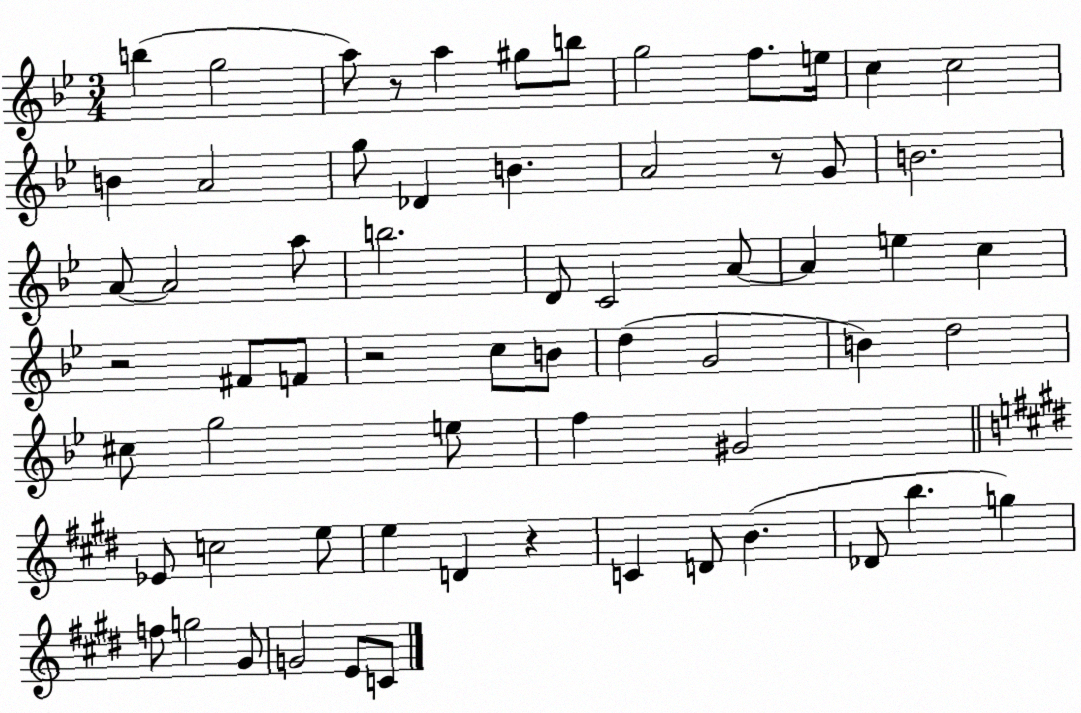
X:1
T:
M:3/4
L:1/8
K:Bb
(=b2 g4 | a) z a2 ^g =b | g4 f3/2 =e/2 | c2 c4 |
=B2 A4 | g _D2 =B3 | A4 z G | =B6 |
A- A4 a | =b6 | D C4 A- | A2 =e2 c2 |
z4 ^F =F | z4 c =B | (d2 G4 | =B2) d4 |
^c g4 =e | f2 ^G4 ||
K:E
_E =c4 =e | e2 =D2 z2 | =C2 =D (B3 | _D b3 =g2) |
=f =g4 ^G | =G4 E =C |]